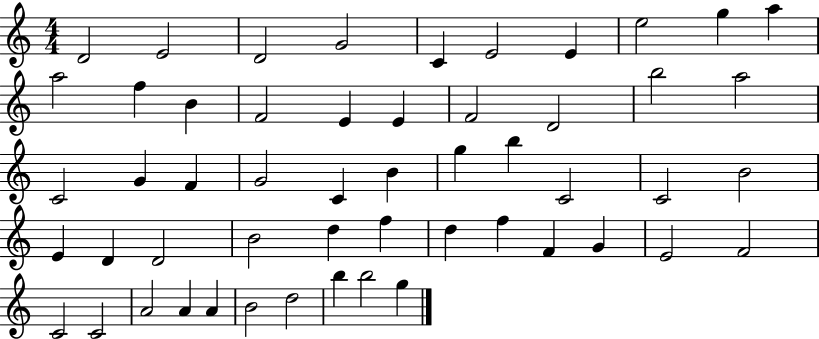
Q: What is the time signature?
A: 4/4